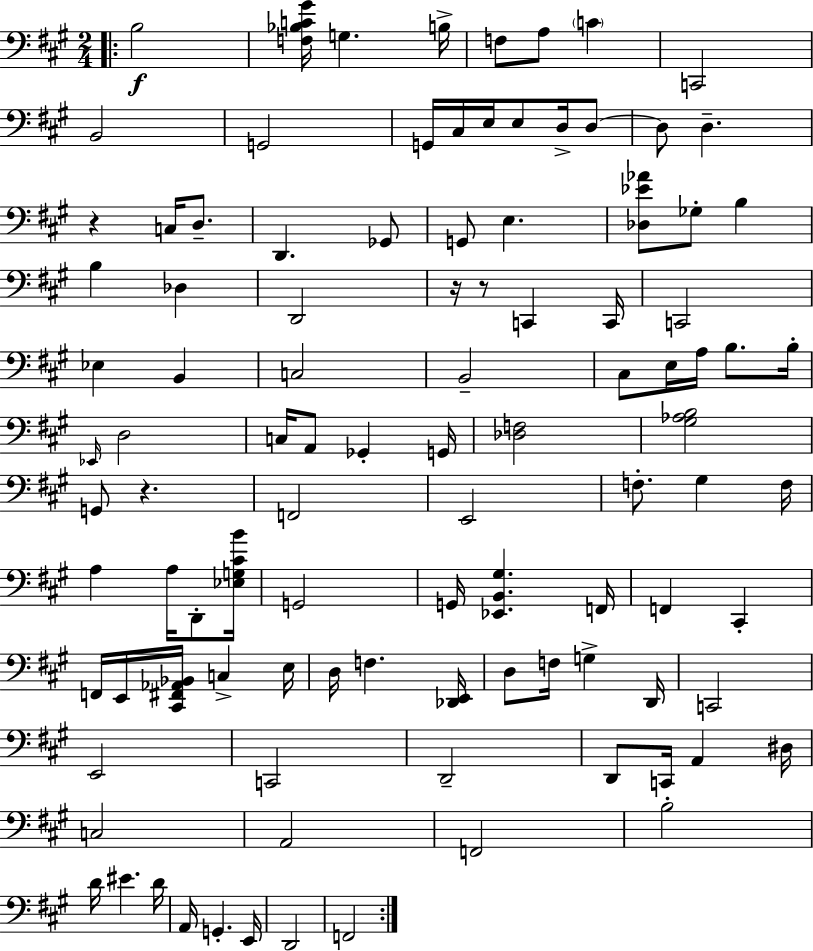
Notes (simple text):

B3/h [F3,Bb3,C4,G#4]/s G3/q. B3/s F3/e A3/e C4/q C2/h B2/h G2/h G2/s C#3/s E3/s E3/e D3/s D3/e D3/e D3/q. R/q C3/s D3/e. D2/q. Gb2/e G2/e E3/q. [Db3,Eb4,Ab4]/e Gb3/e B3/q B3/q Db3/q D2/h R/s R/e C2/q C2/s C2/h Eb3/q B2/q C3/h B2/h C#3/e E3/s A3/s B3/e. B3/s {Eb2/s} D3/h C3/s A2/e Gb2/q G2/s [Db3,F3]/h [G#3,Ab3,B3]/h G2/e R/q. F2/h E2/h F3/e. G#3/q F3/s A3/q A3/s D2/e [Eb3,G3,C#4,B4]/s G2/h G2/s [Eb2,B2,G#3]/q. F2/s F2/q C#2/q F2/s E2/s [C#2,F#2,Ab2,Bb2]/s C3/q E3/s D3/s F3/q. [Db2,E2]/s D3/e F3/s G3/q D2/s C2/h E2/h C2/h D2/h D2/e C2/s A2/q D#3/s C3/h A2/h F2/h B3/h D4/s E#4/q. D4/s A2/s G2/q. E2/s D2/h F2/h